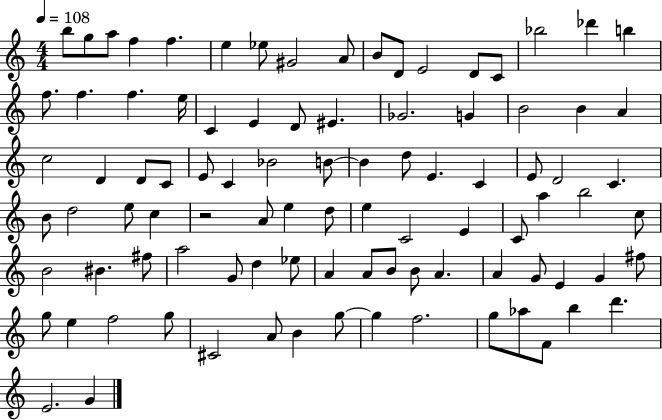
{
  \clef treble
  \numericTimeSignature
  \time 4/4
  \key c \major
  \tempo 4 = 108
  b''8 g''8 a''8 f''4 f''4. | e''4 ees''8 gis'2 a'8 | b'8 d'8 e'2 d'8 c'8 | bes''2 des'''4 b''4 | \break f''8. f''4. f''4. e''16 | c'4 e'4 d'8 eis'4. | ges'2. g'4 | b'2 b'4 a'4 | \break c''2 d'4 d'8 c'8 | e'8 c'4 bes'2 b'8~ | b'4 d''8 e'4. c'4 | e'8 d'2 c'4. | \break b'8 d''2 e''8 c''4 | r2 a'8 e''4 d''8 | e''4 c'2 e'4 | c'8 a''4 b''2 c''8 | \break b'2 bis'4. fis''8 | a''2 g'8 d''4 ees''8 | a'4 a'8 b'8 b'8 a'4. | a'4 g'8 e'4 g'4 fis''8 | \break g''8 e''4 f''2 g''8 | cis'2 a'8 b'4 g''8~ | g''4 f''2. | g''8 aes''8 f'8 b''4 d'''4. | \break e'2. g'4 | \bar "|."
}